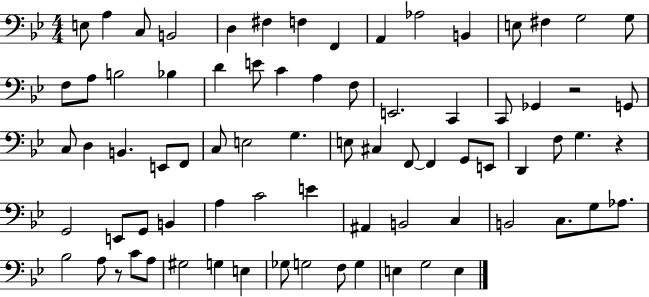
E3/e A3/q C3/e B2/h D3/q F#3/q F3/q F2/q A2/q Ab3/h B2/q E3/e F#3/q G3/h G3/e F3/e A3/e B3/h Bb3/q D4/q E4/e C4/q A3/q F3/e E2/h. C2/q C2/e Gb2/q R/h G2/e C3/e D3/q B2/q. E2/e F2/e C3/e E3/h G3/q. E3/e C#3/q F2/e F2/q G2/e E2/e D2/q F3/e G3/q. R/q G2/h E2/e G2/e B2/q A3/q C4/h E4/q A#2/q B2/h C3/q B2/h C3/e. G3/e Ab3/e. Bb3/h A3/e R/e C4/e A3/e G#3/h G3/q E3/q Gb3/e G3/h F3/e G3/q E3/q G3/h E3/q